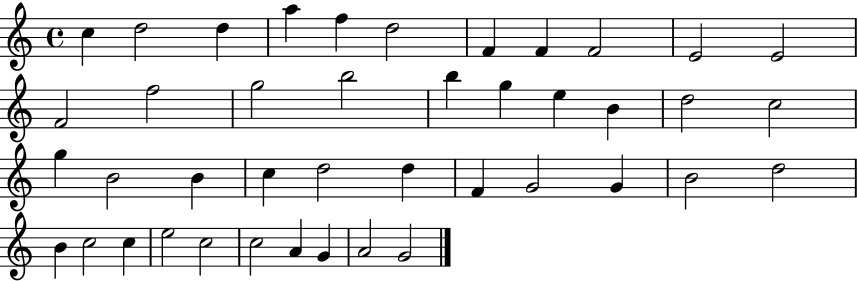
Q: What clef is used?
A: treble